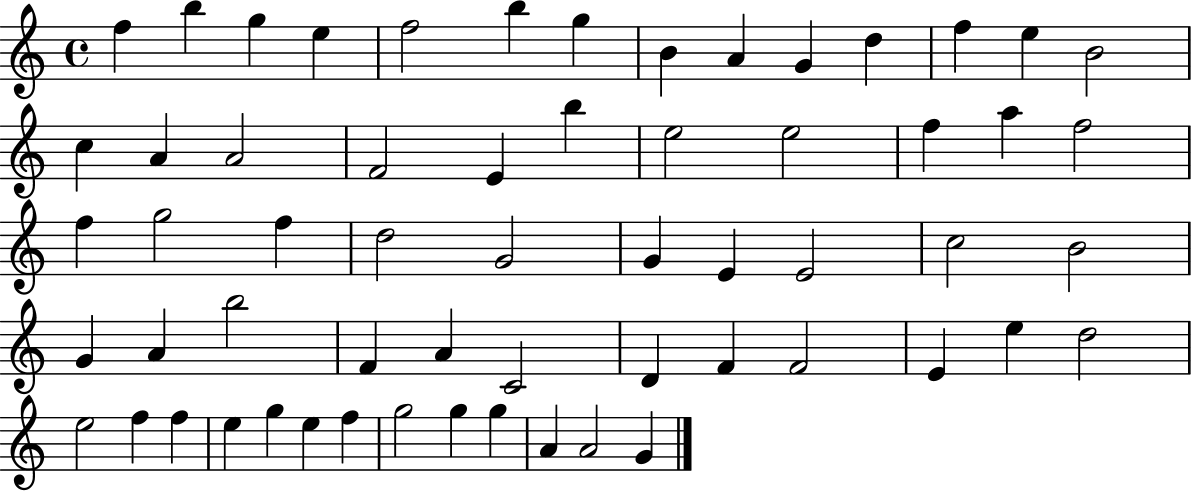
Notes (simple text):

F5/q B5/q G5/q E5/q F5/h B5/q G5/q B4/q A4/q G4/q D5/q F5/q E5/q B4/h C5/q A4/q A4/h F4/h E4/q B5/q E5/h E5/h F5/q A5/q F5/h F5/q G5/h F5/q D5/h G4/h G4/q E4/q E4/h C5/h B4/h G4/q A4/q B5/h F4/q A4/q C4/h D4/q F4/q F4/h E4/q E5/q D5/h E5/h F5/q F5/q E5/q G5/q E5/q F5/q G5/h G5/q G5/q A4/q A4/h G4/q